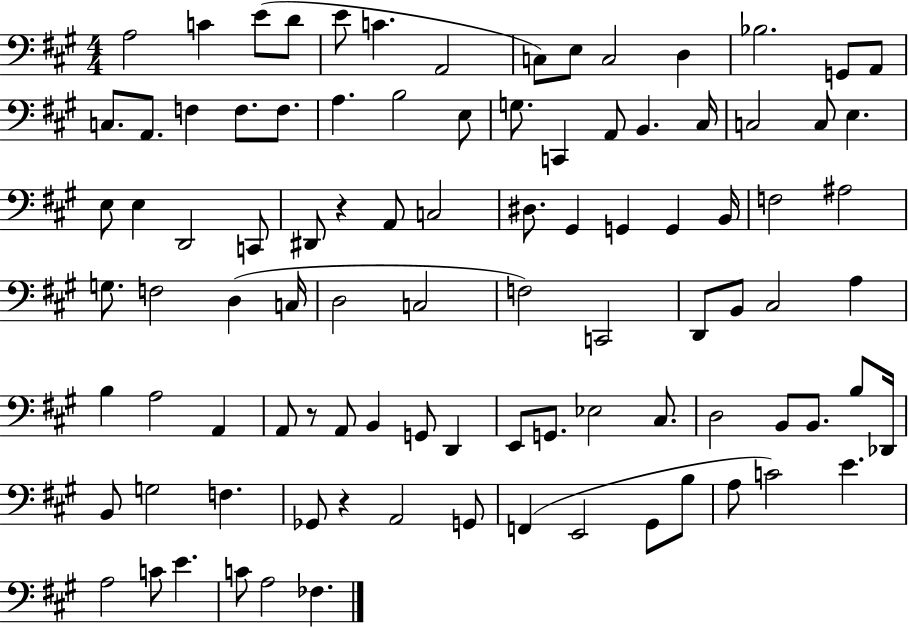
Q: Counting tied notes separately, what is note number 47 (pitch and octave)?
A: D3